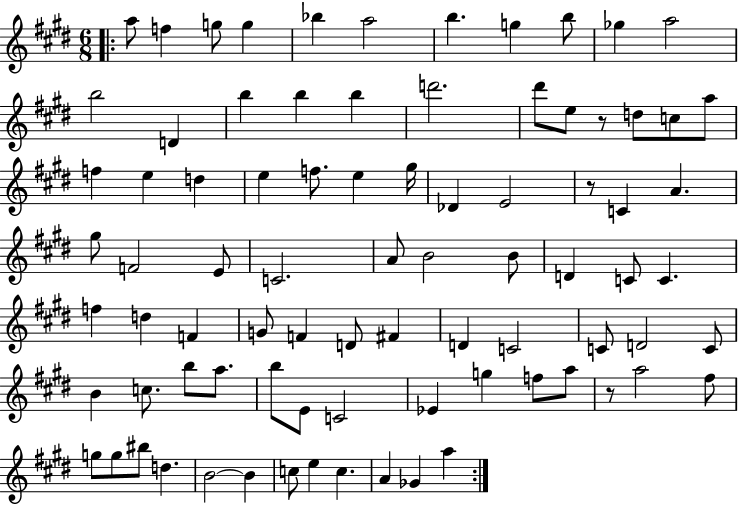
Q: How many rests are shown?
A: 3